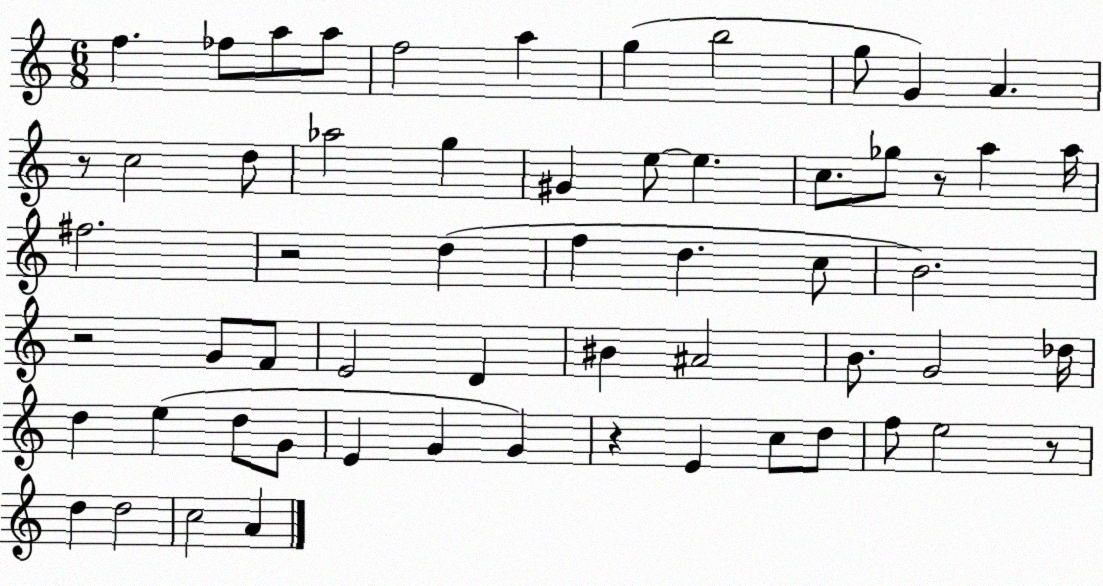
X:1
T:
M:6/8
L:1/8
K:C
f3 _f a a | f4 a2 | (g2 b4 | g G2) A3 |
z c4 d | _a4 g2 | ^G2 e- e3 | c3/2 _g z a2 a/2 |
^f6 | z4 (d2 | f2 d3 c | B6) |
z4 G F | E4 D2 | ^B2 ^A4 | B3/2 G4 _d/2 |
d2 (e2 d G | E2 G2 G2) | z2 E2 c d | f e4 z |
d2 d4 | c4 A2 |]